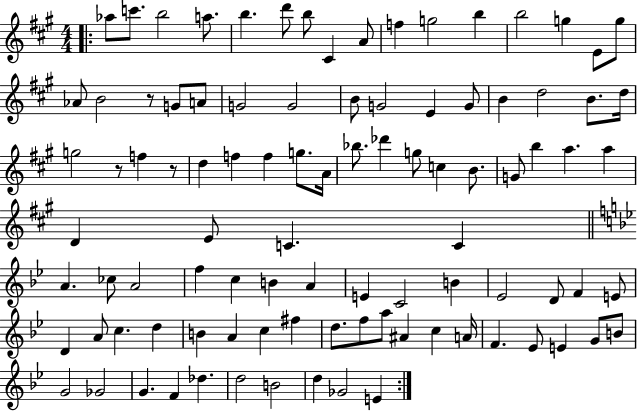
Ab5/e C6/e. B5/h A5/e. B5/q. D6/e B5/e C#4/q A4/e F5/q G5/h B5/q B5/h G5/q E4/e G5/e Ab4/e B4/h R/e G4/e A4/e G4/h G4/h B4/e G4/h E4/q G4/e B4/q D5/h B4/e. D5/s G5/h R/e F5/q R/e D5/q F5/q F5/q G5/e. A4/s Bb5/e. Db6/q G5/e C5/q B4/e. G4/e B5/q A5/q. A5/q D4/q E4/e C4/q. C4/q A4/q. Cb5/e A4/h F5/q C5/q B4/q A4/q E4/q C4/h B4/q Eb4/h D4/e F4/q E4/e D4/q A4/e C5/q. D5/q B4/q A4/q C5/q F#5/q D5/e. F5/e A5/e A#4/q C5/q A4/s F4/q. Eb4/e E4/q G4/e B4/e G4/h Gb4/h G4/q. F4/q Db5/q. D5/h B4/h D5/q Gb4/h E4/q